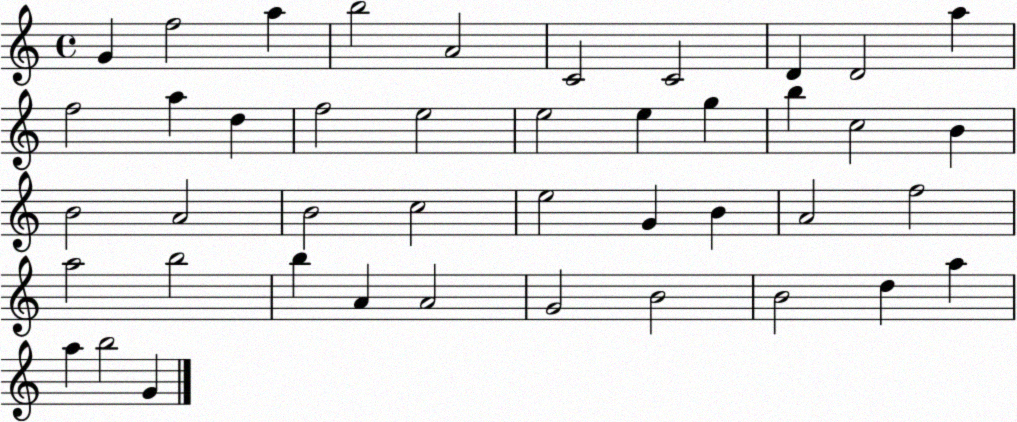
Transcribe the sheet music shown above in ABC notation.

X:1
T:
M:C
L:1/8
K:C
G2 f4 a2 | b4 A4 | C4 C4 | D2 D4 a2 |
f4 a2 d2 | f4 e4 | e4 e2 g2 | b2 c4 B2 |
B4 A4 | B4 c4 | e4 G2 B2 | A4 f4 |
a4 b4 | b2 A2 A4 | G4 B4 | B4 d2 a2 |
a2 b4 G2 |]